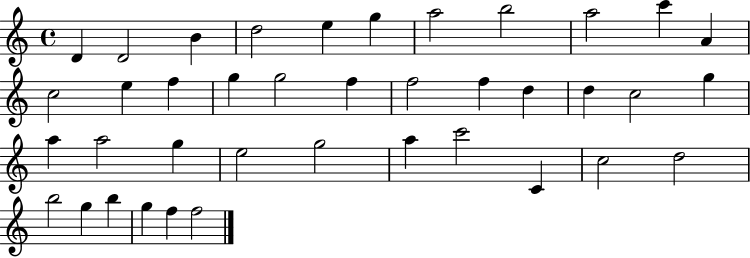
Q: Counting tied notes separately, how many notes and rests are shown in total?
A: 39